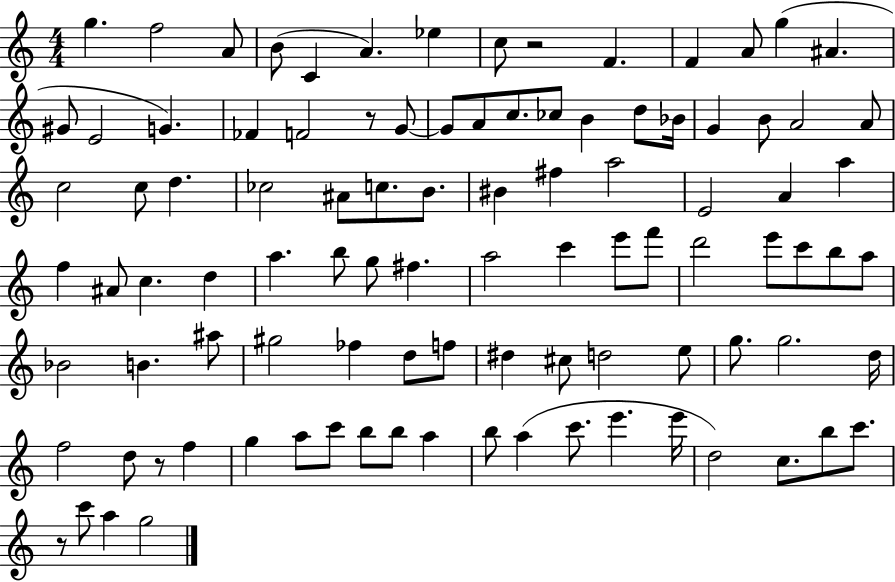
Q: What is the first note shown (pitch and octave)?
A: G5